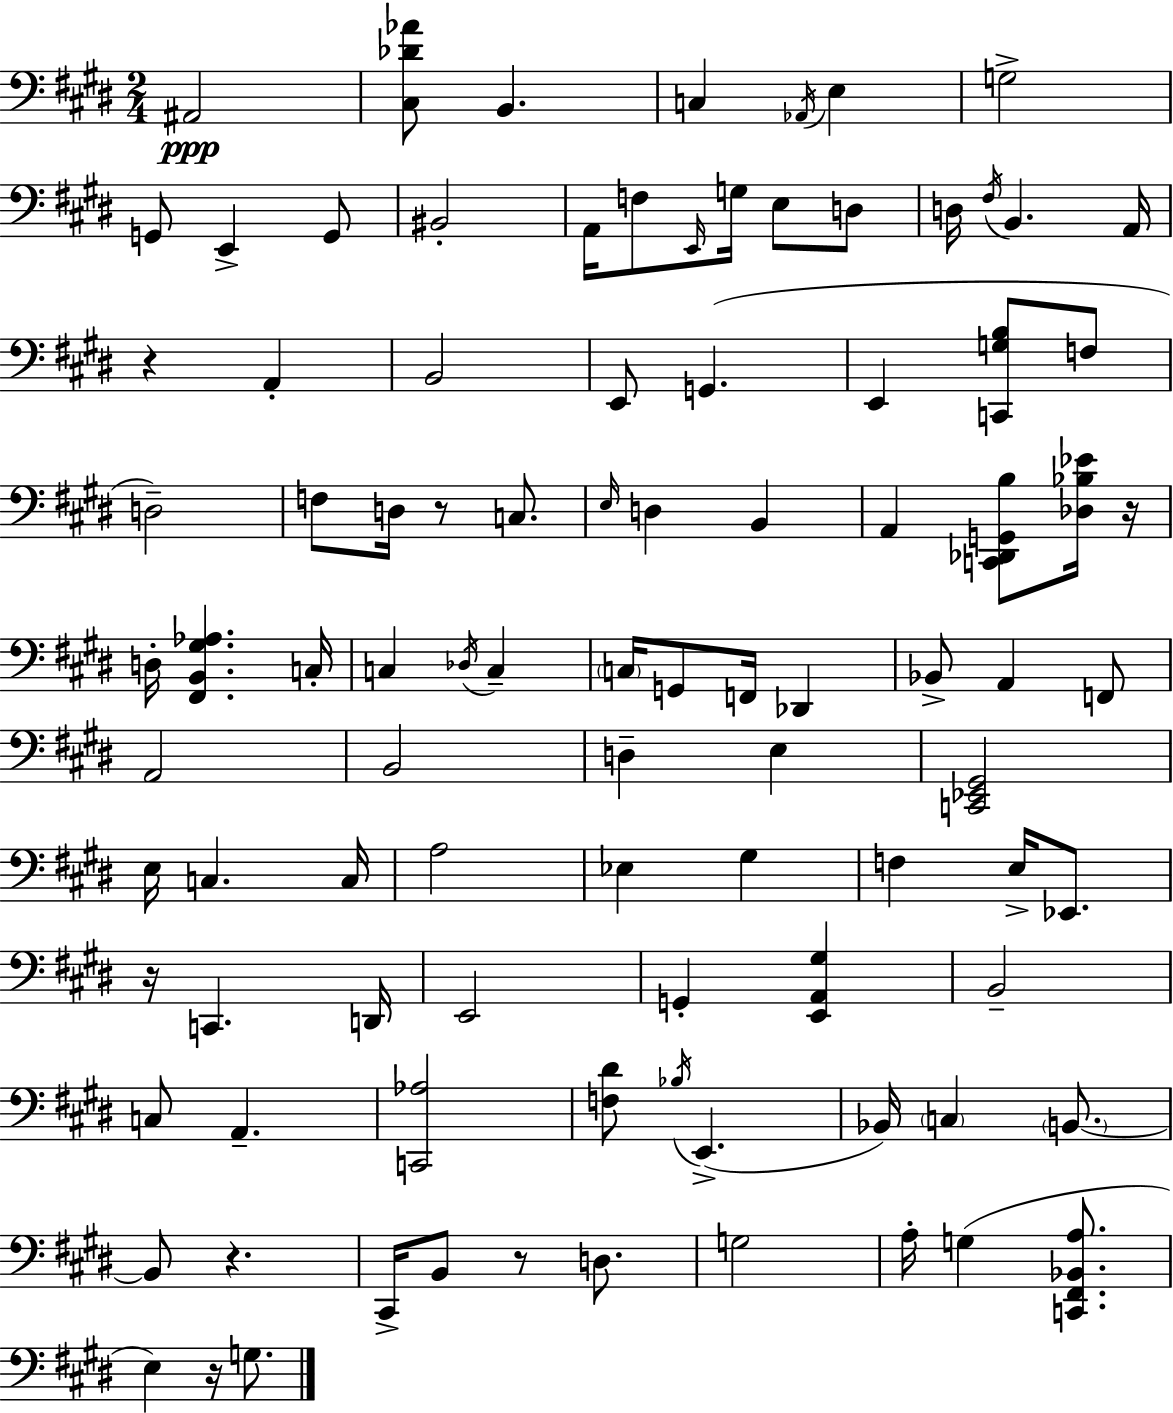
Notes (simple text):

A#2/h [C#3,Db4,Ab4]/e B2/q. C3/q {Ab2/s} E3/q G3/h G2/e E2/q G2/e B#2/h A2/s F3/e {E2/s} G3/s E3/e D3/e D3/s {F#3/s} B2/q. A2/s R/q A2/q B2/h E2/e G2/q. E2/q [C2,G3,B3]/e F3/e D3/h F3/e D3/s R/e C3/e. {E3/s} D3/q B2/q A2/q [C2,Db2,G2,B3]/e [Db3,Bb3,Eb4]/s R/s D3/s [F#2,B2,G#3,Ab3]/q. C3/s C3/q {Db3/s} C3/q C3/s G2/e F2/s Db2/q Bb2/e A2/q F2/e A2/h B2/h D3/q E3/q [C2,Eb2,G#2]/h E3/s C3/q. C3/s A3/h Eb3/q G#3/q F3/q E3/s Eb2/e. R/s C2/q. D2/s E2/h G2/q [E2,A2,G#3]/q B2/h C3/e A2/q. [C2,Ab3]/h [F3,D#4]/e {Bb3/s} E2/q. Bb2/s C3/q B2/e. B2/e R/q. C#2/s B2/e R/e D3/e. G3/h A3/s G3/q [C2,F#2,Bb2,A3]/e. E3/q R/s G3/e.